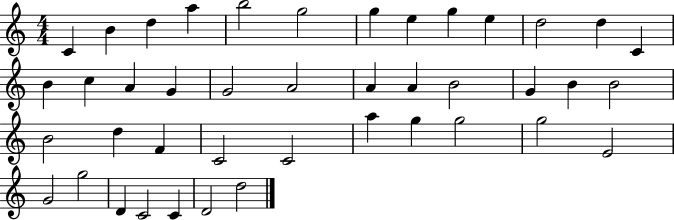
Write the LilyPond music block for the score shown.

{
  \clef treble
  \numericTimeSignature
  \time 4/4
  \key c \major
  c'4 b'4 d''4 a''4 | b''2 g''2 | g''4 e''4 g''4 e''4 | d''2 d''4 c'4 | \break b'4 c''4 a'4 g'4 | g'2 a'2 | a'4 a'4 b'2 | g'4 b'4 b'2 | \break b'2 d''4 f'4 | c'2 c'2 | a''4 g''4 g''2 | g''2 e'2 | \break g'2 g''2 | d'4 c'2 c'4 | d'2 d''2 | \bar "|."
}